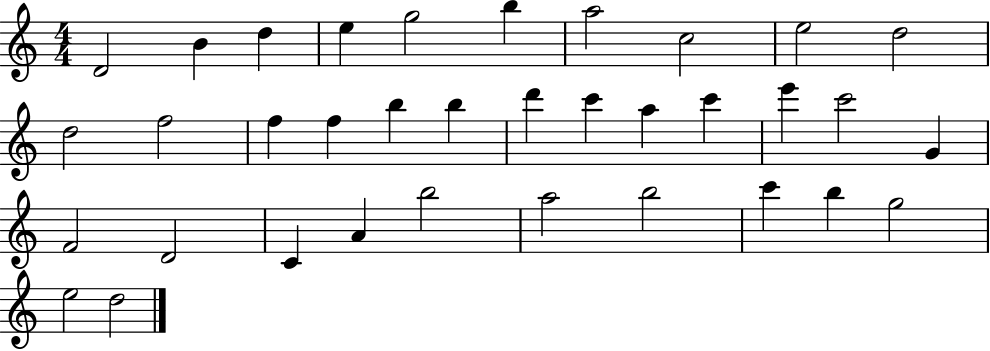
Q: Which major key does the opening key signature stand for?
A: C major